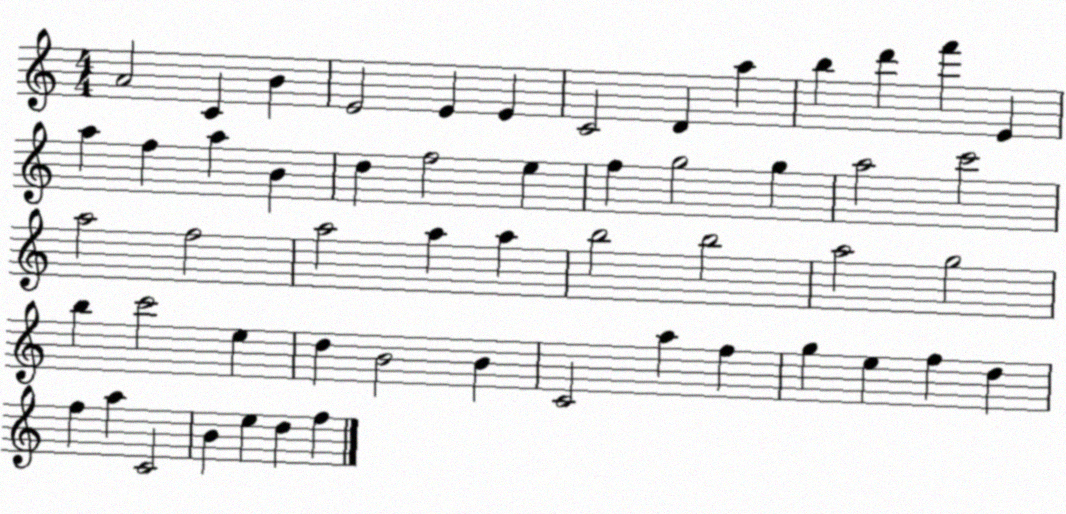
X:1
T:
M:4/4
L:1/8
K:C
A4 C2 B2 | E4 E2 E2 | C4 D2 a2 | b2 d'2 f'2 E2 |
a2 f2 a2 B2 | d2 f4 e2 | f2 g4 g2 | a4 c'4 |
a4 f4 | a4 a2 a2 | b4 b4 | a4 g4 |
b2 c'4 e2 | d2 B4 B2 | C4 a2 f2 | g2 e2 f2 d2 |
f2 a2 C4 | B2 e2 d2 f2 |]